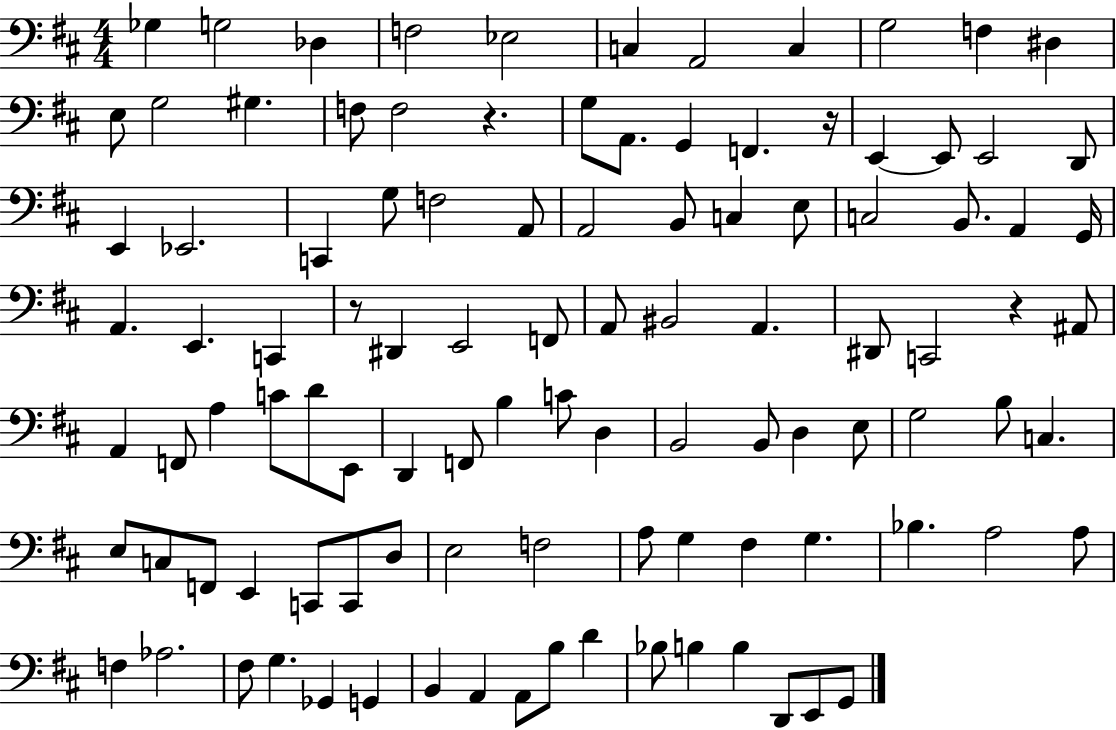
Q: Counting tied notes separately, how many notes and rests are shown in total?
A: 105